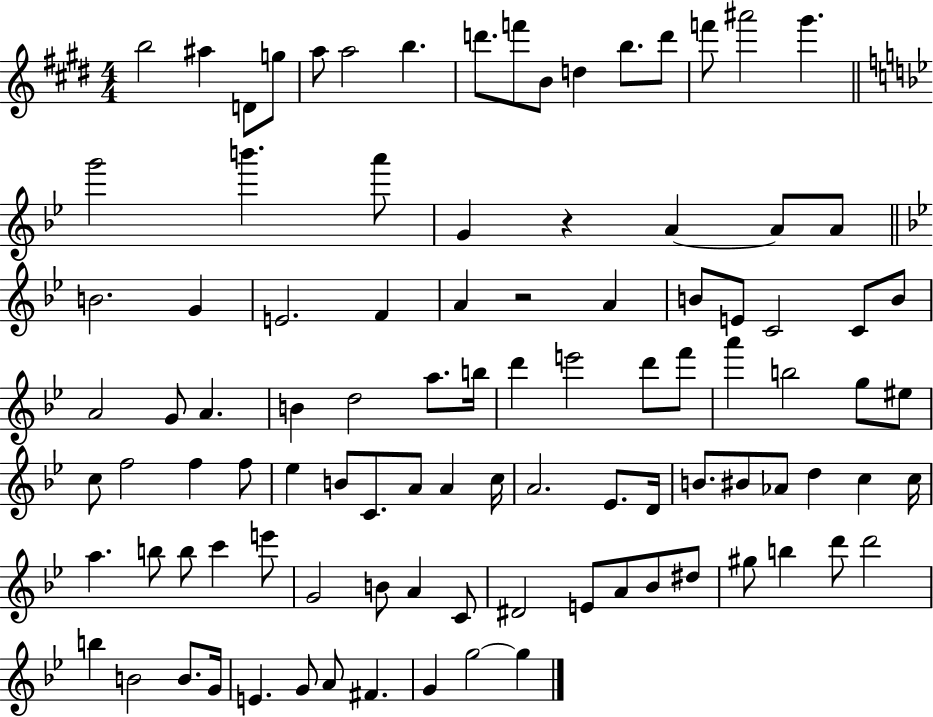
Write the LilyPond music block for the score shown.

{
  \clef treble
  \numericTimeSignature
  \time 4/4
  \key e \major
  b''2 ais''4 d'8 g''8 | a''8 a''2 b''4. | d'''8. f'''8 b'8 d''4 b''8. d'''8 | f'''8 ais'''2 gis'''4. | \break \bar "||" \break \key bes \major g'''2 b'''4. a'''8 | g'4 r4 a'4~ a'8 a'8 | \bar "||" \break \key bes \major b'2. g'4 | e'2. f'4 | a'4 r2 a'4 | b'8 e'8 c'2 c'8 b'8 | \break a'2 g'8 a'4. | b'4 d''2 a''8. b''16 | d'''4 e'''2 d'''8 f'''8 | a'''4 b''2 g''8 eis''8 | \break c''8 f''2 f''4 f''8 | ees''4 b'8 c'8. a'8 a'4 c''16 | a'2. ees'8. d'16 | b'8. bis'8 aes'8 d''4 c''4 c''16 | \break a''4. b''8 b''8 c'''4 e'''8 | g'2 b'8 a'4 c'8 | dis'2 e'8 a'8 bes'8 dis''8 | gis''8 b''4 d'''8 d'''2 | \break b''4 b'2 b'8. g'16 | e'4. g'8 a'8 fis'4. | g'4 g''2~ g''4 | \bar "|."
}